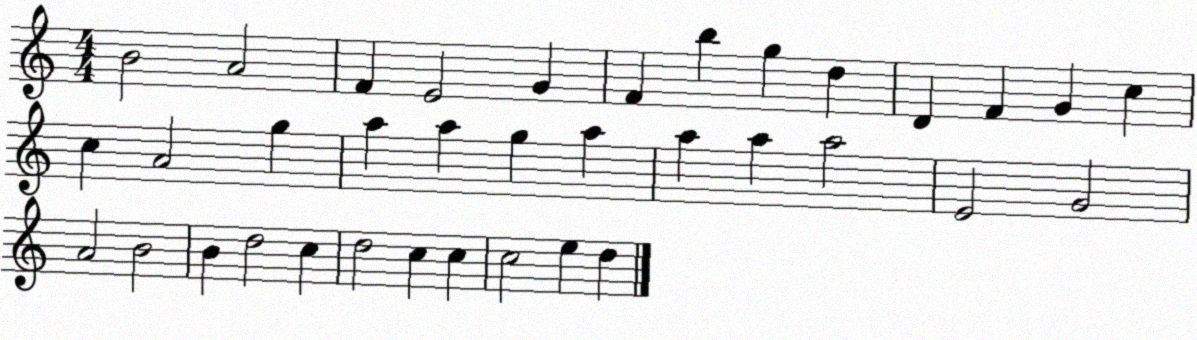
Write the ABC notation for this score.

X:1
T:
M:4/4
L:1/8
K:C
B4 A4 | F2 E4 G2 | F2 b2 g2 d2 | D2 F2 G2 c2 |
c2 A4 g2 | a2 a2 g2 a2 | a2 a2 a4 | E4 G4 |
A4 B4 | B2 d4 c2 | d4 c2 c2 | c4 e2 d2 |]